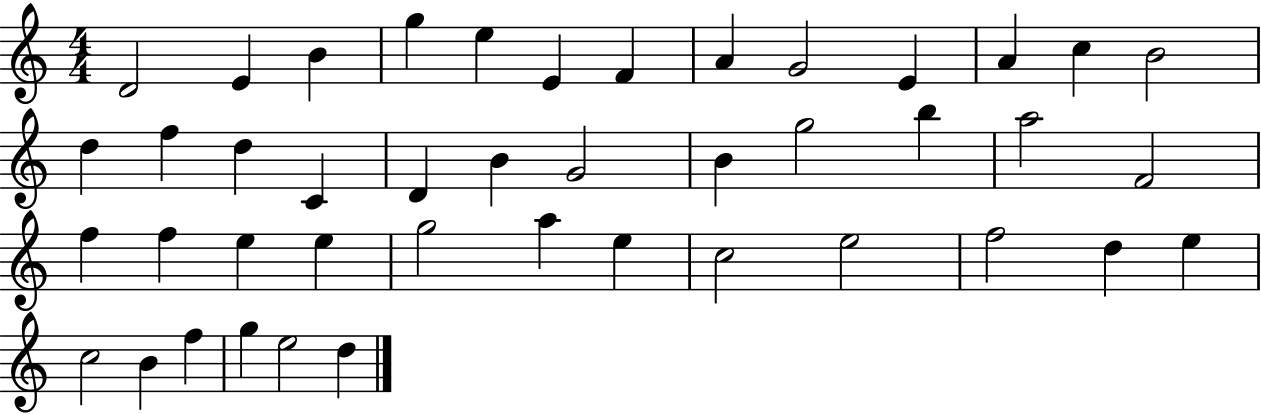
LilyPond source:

{
  \clef treble
  \numericTimeSignature
  \time 4/4
  \key c \major
  d'2 e'4 b'4 | g''4 e''4 e'4 f'4 | a'4 g'2 e'4 | a'4 c''4 b'2 | \break d''4 f''4 d''4 c'4 | d'4 b'4 g'2 | b'4 g''2 b''4 | a''2 f'2 | \break f''4 f''4 e''4 e''4 | g''2 a''4 e''4 | c''2 e''2 | f''2 d''4 e''4 | \break c''2 b'4 f''4 | g''4 e''2 d''4 | \bar "|."
}